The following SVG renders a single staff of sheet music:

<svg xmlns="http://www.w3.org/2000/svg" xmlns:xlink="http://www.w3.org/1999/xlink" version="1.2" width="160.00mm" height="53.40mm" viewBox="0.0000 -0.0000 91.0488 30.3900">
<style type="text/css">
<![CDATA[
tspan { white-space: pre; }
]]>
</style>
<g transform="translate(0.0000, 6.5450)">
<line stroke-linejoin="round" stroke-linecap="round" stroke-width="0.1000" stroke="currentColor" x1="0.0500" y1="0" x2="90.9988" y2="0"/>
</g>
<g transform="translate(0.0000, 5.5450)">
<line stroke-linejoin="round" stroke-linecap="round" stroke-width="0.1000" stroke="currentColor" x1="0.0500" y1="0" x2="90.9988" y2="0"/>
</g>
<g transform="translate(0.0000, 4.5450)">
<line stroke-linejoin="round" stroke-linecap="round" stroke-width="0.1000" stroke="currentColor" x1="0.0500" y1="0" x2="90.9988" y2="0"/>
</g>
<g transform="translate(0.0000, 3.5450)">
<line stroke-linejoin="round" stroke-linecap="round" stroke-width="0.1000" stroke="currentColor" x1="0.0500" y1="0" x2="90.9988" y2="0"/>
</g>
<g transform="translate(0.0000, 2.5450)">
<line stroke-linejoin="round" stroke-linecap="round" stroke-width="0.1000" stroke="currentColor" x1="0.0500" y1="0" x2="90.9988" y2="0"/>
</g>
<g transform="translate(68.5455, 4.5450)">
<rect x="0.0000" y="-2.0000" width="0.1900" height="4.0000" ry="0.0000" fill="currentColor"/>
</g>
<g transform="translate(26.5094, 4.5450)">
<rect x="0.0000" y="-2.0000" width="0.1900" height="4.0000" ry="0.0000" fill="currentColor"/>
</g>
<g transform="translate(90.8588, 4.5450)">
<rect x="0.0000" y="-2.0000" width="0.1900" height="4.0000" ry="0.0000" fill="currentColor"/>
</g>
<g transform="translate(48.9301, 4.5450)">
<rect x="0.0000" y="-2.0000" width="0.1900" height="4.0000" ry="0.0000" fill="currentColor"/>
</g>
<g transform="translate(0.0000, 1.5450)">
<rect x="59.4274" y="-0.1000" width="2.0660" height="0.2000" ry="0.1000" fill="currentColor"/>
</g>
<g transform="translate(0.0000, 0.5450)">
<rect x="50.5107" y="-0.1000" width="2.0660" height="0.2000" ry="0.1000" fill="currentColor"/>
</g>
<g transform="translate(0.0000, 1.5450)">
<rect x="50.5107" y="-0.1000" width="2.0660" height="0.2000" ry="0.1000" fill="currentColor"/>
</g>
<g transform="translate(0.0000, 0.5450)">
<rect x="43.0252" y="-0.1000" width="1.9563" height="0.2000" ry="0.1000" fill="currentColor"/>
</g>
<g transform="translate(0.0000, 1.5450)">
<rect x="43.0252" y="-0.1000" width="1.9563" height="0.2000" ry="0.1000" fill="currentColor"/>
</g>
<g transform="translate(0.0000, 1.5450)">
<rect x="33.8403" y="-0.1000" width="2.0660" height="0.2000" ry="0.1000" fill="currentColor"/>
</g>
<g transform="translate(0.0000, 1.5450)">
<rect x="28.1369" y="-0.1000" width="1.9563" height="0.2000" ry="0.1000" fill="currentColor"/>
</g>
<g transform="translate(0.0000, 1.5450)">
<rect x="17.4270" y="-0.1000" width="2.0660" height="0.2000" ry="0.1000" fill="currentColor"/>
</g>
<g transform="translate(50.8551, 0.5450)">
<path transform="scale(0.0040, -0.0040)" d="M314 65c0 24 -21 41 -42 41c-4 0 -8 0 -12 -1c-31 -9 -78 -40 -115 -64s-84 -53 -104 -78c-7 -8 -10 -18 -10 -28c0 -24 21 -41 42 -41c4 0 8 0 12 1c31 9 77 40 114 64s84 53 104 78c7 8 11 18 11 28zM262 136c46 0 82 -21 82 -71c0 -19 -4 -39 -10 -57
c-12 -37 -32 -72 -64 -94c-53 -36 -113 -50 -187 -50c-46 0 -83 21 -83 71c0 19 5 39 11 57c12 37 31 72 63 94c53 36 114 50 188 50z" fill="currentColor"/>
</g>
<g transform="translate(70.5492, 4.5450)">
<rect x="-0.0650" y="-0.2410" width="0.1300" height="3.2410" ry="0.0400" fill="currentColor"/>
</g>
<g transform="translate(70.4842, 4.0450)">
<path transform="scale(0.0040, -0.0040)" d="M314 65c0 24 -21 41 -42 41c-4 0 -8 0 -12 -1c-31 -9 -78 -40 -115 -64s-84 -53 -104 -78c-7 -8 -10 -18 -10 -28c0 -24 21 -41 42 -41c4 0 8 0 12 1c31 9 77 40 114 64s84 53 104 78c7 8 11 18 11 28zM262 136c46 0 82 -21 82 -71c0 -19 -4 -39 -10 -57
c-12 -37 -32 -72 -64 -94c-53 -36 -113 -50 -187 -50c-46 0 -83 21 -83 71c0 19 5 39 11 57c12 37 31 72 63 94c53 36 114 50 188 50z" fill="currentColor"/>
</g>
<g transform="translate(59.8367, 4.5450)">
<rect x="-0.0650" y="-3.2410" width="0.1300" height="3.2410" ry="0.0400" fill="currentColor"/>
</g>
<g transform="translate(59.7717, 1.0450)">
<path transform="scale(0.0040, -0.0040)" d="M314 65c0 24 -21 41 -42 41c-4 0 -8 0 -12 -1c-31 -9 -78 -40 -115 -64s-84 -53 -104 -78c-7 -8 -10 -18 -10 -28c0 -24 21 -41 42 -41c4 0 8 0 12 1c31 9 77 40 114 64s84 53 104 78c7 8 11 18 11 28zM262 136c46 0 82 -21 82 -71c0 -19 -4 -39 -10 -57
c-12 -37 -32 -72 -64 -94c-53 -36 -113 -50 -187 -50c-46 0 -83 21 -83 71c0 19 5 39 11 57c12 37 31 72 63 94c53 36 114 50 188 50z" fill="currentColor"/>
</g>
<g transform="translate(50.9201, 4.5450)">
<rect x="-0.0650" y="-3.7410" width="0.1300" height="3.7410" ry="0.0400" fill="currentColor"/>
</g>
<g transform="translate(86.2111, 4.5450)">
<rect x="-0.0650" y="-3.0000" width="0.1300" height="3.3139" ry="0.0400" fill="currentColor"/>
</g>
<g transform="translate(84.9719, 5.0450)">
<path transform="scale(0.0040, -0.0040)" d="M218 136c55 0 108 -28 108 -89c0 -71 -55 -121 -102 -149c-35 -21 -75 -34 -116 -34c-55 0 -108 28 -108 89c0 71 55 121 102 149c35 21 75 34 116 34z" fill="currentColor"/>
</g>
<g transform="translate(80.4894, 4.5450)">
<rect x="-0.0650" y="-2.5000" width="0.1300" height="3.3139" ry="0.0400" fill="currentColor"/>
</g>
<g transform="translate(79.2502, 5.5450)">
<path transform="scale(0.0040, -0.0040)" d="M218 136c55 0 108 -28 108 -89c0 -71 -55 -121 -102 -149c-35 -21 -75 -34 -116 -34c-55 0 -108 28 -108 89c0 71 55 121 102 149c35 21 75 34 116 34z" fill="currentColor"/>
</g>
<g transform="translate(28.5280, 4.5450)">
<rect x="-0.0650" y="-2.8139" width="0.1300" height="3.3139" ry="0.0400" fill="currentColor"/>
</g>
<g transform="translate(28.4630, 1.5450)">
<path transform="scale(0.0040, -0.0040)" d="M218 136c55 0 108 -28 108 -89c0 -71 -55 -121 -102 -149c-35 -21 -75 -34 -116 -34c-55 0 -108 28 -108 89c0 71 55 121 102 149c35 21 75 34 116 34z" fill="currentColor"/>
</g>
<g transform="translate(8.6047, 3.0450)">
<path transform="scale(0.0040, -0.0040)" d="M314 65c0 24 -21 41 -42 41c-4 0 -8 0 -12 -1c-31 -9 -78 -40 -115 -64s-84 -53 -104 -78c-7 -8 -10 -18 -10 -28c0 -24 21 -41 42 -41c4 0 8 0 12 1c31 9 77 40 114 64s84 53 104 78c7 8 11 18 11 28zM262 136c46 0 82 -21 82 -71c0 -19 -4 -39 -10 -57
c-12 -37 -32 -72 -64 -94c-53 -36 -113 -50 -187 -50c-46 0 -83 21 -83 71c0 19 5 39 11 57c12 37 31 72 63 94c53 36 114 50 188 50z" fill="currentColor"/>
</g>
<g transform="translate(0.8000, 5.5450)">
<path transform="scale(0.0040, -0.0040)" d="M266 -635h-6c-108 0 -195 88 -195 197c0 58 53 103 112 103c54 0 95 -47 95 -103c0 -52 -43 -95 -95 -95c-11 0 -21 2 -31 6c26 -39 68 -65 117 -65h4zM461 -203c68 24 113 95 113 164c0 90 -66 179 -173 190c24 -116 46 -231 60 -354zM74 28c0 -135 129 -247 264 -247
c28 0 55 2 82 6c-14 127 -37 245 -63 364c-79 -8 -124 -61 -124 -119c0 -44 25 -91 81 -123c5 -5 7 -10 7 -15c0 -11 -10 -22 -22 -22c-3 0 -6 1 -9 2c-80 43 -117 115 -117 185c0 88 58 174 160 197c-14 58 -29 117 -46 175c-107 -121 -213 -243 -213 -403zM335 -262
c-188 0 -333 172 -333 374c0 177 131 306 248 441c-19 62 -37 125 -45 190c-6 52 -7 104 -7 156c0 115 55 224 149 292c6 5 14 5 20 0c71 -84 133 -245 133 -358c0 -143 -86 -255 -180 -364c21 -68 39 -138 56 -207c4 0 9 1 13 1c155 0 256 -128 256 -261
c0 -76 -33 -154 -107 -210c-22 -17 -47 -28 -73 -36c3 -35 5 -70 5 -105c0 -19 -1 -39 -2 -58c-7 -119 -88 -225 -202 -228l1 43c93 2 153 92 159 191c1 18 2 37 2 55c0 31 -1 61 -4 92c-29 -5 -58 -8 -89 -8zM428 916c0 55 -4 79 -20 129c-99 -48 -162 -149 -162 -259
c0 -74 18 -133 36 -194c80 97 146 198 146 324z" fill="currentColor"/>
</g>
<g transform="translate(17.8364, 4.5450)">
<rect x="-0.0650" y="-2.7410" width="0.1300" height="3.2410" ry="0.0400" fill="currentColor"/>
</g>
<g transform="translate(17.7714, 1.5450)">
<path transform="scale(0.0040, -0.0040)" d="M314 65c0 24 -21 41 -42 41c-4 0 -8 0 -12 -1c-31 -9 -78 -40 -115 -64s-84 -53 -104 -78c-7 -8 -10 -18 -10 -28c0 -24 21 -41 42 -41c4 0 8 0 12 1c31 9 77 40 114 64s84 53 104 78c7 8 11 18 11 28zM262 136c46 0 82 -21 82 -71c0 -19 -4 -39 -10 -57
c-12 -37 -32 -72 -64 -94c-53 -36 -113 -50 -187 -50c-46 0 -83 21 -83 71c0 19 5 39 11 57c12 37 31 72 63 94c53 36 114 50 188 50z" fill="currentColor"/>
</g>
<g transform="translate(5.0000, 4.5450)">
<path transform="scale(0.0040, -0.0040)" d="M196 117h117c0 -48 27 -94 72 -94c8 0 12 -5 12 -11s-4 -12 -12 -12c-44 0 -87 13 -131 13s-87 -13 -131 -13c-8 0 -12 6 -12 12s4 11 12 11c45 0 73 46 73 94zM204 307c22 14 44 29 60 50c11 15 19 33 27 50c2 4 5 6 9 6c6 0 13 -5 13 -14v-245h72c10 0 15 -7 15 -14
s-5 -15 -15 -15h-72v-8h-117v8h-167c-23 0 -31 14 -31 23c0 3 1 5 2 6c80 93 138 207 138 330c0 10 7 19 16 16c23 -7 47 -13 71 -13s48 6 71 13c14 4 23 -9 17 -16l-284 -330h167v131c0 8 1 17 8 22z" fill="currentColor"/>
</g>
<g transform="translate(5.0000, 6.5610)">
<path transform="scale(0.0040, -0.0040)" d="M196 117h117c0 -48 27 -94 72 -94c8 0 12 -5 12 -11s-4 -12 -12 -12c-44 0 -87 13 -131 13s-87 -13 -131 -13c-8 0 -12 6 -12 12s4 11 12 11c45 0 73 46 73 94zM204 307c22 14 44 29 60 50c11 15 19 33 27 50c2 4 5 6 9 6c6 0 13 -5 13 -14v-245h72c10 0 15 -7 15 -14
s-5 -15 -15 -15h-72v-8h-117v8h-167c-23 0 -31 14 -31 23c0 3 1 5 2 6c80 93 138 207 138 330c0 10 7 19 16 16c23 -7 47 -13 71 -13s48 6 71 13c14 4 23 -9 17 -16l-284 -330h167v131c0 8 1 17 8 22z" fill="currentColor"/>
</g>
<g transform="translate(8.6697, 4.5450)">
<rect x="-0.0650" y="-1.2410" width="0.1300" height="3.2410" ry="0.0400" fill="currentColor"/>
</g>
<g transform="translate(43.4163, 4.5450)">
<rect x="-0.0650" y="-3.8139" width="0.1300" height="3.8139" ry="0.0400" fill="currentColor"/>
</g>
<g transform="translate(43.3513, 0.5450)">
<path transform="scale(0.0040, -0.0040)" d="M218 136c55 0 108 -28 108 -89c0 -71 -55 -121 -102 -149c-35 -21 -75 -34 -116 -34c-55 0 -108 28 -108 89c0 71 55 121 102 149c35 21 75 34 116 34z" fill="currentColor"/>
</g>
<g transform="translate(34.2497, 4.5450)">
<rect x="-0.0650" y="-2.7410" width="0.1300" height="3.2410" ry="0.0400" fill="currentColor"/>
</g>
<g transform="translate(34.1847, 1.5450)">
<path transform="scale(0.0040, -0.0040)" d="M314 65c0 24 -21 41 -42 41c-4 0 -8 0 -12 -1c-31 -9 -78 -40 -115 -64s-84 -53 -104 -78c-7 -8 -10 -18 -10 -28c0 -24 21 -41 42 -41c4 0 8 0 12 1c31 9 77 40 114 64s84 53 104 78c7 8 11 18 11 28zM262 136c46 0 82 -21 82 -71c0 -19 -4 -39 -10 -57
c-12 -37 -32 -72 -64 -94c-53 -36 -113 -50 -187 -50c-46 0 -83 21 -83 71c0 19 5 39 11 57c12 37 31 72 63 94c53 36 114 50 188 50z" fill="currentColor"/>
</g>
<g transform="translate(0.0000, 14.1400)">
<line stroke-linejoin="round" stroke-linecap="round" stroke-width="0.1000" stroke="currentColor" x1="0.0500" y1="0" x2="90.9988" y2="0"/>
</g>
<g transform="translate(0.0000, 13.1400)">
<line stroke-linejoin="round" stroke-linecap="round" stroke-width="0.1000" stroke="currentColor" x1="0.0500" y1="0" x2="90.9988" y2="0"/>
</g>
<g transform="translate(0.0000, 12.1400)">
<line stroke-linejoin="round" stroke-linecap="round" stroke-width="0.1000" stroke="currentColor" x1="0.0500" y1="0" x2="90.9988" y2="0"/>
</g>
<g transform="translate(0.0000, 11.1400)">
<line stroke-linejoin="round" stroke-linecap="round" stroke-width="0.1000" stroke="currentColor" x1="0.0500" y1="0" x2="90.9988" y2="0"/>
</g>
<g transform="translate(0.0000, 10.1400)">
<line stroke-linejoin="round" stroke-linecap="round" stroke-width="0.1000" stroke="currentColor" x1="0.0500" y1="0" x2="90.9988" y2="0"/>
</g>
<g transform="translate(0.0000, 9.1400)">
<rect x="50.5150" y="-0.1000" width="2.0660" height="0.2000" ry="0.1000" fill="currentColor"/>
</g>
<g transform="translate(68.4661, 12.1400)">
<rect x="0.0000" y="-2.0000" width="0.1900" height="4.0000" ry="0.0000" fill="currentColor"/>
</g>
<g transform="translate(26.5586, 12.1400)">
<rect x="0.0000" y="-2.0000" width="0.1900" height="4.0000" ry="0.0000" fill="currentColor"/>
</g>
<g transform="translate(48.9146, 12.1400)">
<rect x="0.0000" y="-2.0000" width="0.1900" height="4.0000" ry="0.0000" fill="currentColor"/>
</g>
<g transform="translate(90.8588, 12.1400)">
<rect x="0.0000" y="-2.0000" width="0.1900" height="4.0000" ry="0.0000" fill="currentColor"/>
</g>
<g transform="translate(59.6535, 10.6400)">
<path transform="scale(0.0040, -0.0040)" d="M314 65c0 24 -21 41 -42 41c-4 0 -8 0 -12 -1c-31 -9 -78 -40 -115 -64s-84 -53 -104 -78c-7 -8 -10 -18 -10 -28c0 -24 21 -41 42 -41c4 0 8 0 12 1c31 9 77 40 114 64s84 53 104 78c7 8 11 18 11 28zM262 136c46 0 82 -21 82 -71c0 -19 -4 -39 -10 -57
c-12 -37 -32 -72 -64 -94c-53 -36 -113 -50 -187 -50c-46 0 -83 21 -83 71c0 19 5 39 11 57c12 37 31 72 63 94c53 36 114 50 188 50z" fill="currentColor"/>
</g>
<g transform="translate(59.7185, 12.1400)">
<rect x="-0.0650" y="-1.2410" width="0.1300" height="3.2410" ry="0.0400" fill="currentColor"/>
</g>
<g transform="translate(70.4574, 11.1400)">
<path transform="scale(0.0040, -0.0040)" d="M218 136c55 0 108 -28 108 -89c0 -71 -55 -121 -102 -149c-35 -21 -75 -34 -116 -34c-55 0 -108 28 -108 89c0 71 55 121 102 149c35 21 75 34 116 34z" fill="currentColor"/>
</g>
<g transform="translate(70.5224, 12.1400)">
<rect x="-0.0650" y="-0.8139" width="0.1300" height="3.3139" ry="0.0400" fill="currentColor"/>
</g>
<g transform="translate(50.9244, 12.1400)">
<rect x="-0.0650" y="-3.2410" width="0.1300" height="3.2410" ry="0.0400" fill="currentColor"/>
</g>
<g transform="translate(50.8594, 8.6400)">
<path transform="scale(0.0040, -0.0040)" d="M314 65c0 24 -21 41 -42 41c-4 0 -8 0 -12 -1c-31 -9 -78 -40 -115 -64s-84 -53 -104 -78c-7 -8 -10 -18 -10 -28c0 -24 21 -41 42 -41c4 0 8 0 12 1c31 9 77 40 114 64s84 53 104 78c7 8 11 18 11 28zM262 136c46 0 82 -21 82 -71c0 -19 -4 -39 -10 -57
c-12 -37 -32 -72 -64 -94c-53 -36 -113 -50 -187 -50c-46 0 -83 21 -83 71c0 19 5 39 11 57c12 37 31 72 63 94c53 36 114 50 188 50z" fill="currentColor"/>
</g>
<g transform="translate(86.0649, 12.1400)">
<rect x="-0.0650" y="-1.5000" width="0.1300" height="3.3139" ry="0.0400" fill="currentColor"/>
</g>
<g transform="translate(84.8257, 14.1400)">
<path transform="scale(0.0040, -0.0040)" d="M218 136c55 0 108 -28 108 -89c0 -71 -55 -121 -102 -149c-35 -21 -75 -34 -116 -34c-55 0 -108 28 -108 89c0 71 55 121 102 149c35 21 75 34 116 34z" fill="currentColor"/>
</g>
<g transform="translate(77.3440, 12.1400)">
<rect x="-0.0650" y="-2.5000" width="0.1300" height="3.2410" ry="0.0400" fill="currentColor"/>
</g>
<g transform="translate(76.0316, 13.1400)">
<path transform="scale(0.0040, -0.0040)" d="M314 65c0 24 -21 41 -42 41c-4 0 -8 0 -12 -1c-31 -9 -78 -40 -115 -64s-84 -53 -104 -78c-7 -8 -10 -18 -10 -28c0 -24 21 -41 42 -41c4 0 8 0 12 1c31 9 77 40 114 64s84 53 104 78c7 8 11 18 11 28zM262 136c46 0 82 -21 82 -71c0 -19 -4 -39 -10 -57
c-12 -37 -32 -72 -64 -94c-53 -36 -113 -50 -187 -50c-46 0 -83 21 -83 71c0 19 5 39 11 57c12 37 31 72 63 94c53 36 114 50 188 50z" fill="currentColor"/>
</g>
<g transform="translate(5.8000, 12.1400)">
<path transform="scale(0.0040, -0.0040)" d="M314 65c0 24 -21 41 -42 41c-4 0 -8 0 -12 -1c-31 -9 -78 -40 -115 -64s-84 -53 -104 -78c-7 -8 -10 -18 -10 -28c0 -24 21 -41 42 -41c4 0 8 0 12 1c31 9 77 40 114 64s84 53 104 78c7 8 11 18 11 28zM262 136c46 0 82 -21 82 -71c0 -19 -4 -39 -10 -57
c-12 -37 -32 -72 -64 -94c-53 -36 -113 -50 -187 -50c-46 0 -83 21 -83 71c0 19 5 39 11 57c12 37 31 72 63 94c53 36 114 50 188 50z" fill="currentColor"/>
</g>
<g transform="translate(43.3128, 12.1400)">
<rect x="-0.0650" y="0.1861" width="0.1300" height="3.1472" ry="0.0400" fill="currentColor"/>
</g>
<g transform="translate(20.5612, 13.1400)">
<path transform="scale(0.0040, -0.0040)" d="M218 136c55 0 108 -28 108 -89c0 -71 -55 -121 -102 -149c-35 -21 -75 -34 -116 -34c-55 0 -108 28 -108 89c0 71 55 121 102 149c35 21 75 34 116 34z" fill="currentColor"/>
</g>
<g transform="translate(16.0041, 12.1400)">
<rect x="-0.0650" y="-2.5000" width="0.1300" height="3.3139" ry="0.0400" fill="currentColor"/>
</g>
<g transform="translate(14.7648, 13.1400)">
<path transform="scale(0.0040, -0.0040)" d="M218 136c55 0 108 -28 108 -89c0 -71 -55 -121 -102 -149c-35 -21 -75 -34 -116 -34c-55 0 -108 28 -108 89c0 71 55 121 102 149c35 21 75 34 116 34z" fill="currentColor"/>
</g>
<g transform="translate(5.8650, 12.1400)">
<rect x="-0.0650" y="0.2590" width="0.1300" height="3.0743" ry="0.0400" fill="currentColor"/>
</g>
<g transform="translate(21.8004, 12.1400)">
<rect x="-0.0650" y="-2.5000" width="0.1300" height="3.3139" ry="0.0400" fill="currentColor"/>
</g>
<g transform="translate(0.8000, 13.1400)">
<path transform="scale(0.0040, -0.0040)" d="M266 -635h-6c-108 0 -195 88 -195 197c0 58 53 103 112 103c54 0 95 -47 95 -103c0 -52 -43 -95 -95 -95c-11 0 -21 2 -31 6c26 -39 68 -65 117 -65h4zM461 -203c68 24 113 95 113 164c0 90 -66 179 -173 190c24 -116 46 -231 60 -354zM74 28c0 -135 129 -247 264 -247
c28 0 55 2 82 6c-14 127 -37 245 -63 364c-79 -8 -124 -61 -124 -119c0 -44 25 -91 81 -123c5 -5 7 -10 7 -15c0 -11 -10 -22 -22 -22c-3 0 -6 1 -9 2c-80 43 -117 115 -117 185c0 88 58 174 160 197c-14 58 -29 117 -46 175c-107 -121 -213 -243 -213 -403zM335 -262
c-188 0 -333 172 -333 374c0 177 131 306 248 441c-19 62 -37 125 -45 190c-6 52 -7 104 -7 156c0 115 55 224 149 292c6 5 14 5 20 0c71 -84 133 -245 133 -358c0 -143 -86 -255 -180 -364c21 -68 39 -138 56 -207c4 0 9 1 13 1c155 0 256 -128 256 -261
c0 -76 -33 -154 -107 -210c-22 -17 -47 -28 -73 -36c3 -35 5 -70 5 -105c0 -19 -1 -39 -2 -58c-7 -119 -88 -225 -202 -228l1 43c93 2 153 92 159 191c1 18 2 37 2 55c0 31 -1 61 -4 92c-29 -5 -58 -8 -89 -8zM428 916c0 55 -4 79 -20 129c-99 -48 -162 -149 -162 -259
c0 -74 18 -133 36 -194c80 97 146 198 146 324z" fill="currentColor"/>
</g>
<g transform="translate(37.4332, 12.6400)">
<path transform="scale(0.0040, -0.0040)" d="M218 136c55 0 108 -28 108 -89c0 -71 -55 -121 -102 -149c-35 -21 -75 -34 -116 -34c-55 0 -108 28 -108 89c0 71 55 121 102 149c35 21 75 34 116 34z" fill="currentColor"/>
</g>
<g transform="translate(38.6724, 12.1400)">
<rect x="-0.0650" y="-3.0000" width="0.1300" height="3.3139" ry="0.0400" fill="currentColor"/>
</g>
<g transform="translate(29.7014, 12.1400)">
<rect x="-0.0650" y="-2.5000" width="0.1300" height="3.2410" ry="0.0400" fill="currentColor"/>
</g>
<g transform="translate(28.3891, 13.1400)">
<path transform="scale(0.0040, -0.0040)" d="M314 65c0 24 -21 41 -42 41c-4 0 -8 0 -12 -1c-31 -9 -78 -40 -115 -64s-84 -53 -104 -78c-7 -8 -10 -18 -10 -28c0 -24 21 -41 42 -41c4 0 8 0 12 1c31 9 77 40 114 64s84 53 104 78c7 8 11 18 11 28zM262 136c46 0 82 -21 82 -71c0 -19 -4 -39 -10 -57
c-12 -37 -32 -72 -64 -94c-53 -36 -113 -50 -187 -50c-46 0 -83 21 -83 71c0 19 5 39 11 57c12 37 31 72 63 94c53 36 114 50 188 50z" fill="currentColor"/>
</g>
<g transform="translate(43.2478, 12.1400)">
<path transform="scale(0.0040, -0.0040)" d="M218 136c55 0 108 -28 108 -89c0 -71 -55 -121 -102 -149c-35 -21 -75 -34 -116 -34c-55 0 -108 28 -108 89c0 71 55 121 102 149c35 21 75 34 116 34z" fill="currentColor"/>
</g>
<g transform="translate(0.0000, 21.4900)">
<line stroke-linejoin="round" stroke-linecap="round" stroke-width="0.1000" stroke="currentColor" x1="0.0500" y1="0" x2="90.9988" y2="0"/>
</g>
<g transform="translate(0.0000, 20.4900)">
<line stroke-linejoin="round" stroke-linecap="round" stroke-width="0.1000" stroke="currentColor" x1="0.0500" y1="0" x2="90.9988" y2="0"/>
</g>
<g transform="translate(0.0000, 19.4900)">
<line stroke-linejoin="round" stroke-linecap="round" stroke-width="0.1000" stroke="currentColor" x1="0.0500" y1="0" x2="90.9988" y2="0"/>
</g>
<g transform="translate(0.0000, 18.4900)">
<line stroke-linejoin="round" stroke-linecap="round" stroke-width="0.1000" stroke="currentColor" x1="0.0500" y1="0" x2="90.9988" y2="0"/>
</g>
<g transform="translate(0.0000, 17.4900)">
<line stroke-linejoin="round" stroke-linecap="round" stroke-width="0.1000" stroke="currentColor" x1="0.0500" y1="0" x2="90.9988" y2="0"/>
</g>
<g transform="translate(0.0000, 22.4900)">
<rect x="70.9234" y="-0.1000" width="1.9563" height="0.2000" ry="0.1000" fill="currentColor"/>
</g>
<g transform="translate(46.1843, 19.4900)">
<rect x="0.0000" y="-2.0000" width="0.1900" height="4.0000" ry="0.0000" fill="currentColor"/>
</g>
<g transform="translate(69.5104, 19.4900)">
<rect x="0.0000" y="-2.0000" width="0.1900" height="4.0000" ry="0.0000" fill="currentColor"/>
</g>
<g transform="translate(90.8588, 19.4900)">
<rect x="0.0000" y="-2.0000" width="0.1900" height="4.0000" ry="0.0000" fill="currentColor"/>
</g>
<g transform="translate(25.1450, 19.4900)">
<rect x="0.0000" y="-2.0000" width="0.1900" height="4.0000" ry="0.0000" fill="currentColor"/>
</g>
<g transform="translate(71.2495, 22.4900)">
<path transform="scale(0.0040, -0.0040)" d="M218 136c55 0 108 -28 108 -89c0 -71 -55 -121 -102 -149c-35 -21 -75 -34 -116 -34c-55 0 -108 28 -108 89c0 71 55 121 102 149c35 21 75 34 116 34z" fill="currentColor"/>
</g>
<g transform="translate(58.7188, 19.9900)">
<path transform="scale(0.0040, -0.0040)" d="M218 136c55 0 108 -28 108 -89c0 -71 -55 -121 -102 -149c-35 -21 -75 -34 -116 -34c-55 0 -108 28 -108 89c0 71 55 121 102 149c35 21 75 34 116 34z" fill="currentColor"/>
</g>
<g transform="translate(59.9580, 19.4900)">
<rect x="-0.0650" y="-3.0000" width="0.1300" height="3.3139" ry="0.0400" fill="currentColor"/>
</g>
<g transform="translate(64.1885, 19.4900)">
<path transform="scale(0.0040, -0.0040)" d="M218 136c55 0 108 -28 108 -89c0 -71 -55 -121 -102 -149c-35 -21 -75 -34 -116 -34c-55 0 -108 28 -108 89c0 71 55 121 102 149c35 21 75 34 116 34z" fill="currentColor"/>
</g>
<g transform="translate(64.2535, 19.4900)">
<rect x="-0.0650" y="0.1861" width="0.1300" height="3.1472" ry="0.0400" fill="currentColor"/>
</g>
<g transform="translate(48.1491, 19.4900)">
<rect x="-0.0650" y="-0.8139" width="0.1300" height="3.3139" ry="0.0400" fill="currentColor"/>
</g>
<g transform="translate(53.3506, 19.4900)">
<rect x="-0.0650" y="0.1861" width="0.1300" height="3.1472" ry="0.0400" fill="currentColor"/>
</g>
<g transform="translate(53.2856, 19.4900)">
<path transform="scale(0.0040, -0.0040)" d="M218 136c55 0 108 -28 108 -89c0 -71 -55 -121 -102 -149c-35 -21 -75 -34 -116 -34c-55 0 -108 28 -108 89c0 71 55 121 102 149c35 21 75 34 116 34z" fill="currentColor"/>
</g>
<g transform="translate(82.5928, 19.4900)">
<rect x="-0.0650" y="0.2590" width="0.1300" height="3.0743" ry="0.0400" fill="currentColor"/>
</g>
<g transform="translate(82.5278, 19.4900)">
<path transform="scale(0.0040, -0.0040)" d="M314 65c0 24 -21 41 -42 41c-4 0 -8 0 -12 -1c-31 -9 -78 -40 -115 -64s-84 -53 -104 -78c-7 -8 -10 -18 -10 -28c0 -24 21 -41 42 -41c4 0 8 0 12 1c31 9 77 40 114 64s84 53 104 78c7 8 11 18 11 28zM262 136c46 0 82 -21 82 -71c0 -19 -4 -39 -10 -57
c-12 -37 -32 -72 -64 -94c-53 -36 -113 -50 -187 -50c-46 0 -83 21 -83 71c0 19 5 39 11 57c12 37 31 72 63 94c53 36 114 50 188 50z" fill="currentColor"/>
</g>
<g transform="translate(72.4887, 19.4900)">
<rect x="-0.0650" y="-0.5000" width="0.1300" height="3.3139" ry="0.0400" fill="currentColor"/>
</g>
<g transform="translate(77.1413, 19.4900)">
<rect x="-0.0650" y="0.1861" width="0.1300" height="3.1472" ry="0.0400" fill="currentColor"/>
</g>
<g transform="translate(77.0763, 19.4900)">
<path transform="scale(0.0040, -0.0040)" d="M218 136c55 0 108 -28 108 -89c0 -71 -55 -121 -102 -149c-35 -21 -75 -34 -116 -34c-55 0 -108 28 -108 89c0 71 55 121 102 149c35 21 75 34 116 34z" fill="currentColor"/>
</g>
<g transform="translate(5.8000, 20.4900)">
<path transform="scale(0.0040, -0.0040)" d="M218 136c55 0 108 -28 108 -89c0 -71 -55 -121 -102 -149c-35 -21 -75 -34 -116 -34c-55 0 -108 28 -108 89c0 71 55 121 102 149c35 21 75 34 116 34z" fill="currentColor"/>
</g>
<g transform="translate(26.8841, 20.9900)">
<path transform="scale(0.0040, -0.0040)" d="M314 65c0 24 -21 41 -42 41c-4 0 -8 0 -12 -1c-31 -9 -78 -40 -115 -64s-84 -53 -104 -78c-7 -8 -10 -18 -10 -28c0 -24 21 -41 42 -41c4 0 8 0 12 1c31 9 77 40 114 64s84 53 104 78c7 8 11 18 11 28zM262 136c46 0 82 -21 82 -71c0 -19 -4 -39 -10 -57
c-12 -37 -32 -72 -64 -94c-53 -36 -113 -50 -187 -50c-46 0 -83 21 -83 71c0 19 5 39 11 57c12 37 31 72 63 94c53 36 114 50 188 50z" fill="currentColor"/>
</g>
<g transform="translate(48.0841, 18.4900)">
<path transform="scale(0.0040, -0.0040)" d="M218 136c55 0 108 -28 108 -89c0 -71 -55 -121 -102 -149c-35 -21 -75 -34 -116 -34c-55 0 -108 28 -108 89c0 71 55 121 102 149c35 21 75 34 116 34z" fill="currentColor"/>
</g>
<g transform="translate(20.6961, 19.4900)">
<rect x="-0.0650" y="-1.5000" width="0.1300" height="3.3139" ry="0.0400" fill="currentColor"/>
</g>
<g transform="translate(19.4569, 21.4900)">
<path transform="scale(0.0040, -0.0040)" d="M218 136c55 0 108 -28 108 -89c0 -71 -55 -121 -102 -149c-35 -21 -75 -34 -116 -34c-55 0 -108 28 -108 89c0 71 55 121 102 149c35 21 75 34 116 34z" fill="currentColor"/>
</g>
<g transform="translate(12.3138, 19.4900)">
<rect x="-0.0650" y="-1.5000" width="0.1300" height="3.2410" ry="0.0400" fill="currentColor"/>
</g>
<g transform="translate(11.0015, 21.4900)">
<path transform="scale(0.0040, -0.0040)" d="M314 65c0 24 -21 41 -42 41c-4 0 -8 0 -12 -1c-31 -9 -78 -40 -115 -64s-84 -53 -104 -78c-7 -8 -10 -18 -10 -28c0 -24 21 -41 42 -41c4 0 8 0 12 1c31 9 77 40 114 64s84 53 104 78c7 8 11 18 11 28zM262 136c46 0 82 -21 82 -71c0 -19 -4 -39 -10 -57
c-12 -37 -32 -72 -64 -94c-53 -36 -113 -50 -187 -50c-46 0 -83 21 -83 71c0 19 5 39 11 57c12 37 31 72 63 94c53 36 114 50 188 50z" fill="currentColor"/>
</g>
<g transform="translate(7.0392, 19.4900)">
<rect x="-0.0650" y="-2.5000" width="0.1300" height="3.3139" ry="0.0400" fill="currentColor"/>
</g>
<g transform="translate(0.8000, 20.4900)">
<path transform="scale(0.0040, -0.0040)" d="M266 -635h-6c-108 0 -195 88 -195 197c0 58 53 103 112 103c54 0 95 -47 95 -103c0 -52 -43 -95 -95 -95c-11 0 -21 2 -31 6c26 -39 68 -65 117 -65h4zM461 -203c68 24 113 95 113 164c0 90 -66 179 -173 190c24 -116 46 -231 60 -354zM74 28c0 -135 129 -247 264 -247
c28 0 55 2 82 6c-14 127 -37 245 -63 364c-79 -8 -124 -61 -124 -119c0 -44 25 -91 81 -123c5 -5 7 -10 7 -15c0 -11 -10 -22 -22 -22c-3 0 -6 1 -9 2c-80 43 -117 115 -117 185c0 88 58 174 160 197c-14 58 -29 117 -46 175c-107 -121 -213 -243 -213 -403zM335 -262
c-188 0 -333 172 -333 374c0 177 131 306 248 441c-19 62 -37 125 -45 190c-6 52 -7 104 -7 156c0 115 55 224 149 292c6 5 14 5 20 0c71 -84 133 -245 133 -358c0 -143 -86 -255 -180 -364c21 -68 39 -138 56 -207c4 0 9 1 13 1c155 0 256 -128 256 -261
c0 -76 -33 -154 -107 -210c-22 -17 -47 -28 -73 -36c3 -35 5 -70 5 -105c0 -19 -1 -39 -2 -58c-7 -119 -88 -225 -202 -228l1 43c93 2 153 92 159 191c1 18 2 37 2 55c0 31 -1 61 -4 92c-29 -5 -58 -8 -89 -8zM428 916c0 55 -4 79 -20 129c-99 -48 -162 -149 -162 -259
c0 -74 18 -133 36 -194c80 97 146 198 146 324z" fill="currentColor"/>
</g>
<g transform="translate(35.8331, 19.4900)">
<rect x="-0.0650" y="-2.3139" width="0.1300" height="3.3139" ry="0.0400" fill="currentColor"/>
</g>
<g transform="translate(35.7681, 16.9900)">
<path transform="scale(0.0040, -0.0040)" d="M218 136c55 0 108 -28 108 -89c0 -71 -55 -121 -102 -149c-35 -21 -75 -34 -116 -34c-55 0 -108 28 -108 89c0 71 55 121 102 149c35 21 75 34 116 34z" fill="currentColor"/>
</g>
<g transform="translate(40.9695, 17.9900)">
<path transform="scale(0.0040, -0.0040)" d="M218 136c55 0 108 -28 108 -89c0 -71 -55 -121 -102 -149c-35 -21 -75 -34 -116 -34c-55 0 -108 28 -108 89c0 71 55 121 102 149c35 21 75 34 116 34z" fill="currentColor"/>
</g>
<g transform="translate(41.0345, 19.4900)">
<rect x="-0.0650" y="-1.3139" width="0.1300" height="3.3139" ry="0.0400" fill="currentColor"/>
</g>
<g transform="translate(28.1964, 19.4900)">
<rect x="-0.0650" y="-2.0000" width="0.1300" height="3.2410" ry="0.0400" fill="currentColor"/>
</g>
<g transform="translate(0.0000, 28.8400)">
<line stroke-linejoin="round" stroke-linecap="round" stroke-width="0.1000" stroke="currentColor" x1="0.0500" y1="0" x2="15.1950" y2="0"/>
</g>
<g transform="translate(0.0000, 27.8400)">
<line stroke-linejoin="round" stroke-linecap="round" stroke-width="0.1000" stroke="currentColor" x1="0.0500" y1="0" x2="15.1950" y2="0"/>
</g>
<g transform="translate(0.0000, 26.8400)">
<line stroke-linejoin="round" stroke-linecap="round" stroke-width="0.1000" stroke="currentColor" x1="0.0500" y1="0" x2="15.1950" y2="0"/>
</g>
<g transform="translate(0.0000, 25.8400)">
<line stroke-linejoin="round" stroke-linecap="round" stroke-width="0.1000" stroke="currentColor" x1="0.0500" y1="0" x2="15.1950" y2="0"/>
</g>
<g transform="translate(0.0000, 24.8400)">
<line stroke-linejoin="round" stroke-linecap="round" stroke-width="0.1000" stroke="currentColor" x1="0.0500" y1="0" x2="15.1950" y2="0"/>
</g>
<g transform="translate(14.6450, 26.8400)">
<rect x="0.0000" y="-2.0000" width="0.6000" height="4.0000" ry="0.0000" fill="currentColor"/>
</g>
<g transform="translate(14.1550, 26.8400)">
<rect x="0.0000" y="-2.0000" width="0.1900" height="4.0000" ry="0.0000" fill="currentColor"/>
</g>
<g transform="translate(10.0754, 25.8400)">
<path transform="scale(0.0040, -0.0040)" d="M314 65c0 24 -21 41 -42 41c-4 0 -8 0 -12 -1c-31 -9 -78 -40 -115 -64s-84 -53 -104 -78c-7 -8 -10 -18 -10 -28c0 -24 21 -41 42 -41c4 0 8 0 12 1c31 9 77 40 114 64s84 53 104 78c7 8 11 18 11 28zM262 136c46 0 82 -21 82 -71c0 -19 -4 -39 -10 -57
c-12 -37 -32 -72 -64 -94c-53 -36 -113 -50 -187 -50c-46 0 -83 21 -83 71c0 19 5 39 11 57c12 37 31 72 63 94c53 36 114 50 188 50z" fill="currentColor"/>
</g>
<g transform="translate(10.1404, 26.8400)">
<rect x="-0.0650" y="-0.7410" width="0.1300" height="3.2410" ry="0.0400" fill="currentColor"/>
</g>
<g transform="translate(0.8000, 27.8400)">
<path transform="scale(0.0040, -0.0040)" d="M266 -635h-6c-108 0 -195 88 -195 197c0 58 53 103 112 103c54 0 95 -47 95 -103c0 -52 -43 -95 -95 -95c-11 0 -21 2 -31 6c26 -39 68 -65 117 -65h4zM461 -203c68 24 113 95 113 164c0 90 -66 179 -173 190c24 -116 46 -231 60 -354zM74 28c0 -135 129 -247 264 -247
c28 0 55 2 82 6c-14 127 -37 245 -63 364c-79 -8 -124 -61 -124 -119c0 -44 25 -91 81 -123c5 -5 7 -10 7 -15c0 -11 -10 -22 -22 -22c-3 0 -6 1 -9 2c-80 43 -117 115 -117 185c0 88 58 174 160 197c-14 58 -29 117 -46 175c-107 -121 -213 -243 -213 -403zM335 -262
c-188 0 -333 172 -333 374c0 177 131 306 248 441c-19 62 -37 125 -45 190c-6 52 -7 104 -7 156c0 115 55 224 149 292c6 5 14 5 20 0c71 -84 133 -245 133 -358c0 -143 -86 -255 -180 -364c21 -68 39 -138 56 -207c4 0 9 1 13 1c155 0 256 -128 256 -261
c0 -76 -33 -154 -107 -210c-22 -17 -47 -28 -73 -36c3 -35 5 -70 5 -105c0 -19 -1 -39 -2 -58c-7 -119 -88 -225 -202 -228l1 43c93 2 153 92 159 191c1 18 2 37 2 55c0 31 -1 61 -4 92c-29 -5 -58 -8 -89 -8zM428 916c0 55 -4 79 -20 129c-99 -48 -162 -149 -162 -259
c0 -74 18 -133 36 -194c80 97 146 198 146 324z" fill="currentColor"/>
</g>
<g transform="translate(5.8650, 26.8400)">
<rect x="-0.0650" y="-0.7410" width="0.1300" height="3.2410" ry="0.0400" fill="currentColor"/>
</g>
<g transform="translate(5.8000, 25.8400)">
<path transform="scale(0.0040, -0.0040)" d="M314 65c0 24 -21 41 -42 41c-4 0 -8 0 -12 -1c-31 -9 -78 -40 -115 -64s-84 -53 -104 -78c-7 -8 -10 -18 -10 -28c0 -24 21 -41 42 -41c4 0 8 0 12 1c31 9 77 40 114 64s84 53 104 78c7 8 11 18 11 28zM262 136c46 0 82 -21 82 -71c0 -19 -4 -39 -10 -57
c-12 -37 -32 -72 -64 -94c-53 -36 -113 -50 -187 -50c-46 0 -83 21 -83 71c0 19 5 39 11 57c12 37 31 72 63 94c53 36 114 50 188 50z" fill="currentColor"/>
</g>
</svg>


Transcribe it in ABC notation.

X:1
T:
M:4/4
L:1/8
K:C
e4 a4 | a2 a4 c'2 | c'4 b4 | c4 G2 A2 |
B4 G2 G2 | G4 A2 B2 | b4 e4 | d2 G4 E2 |
G2 E4 E2 | F4 g2 e2 | d2 B2 A2 B2 | C2 B2 B4 |
d4 d4 |]